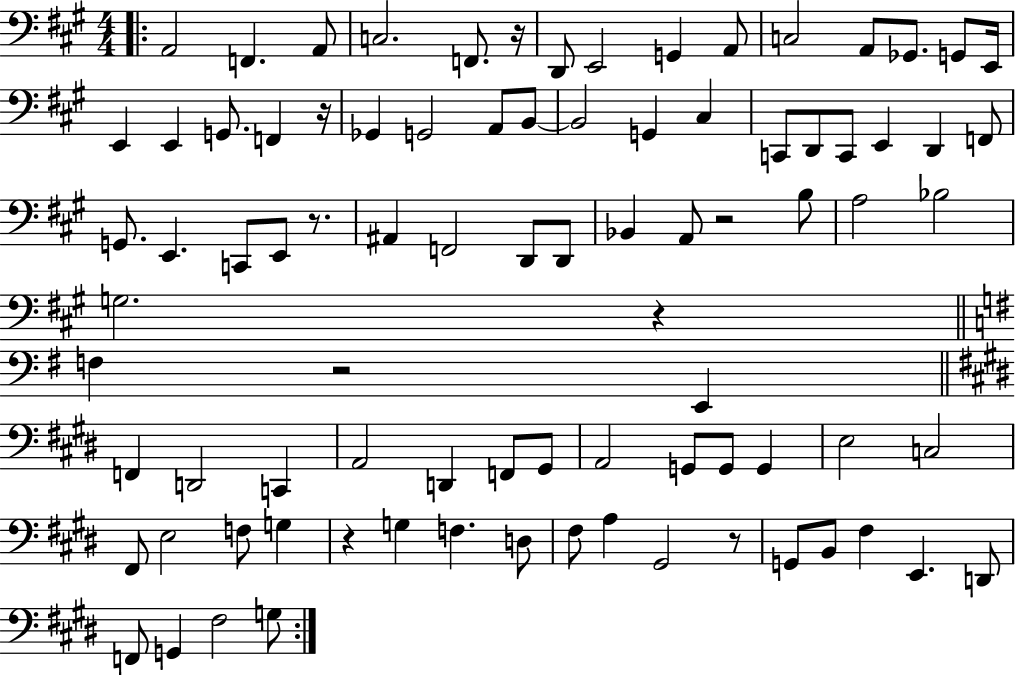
X:1
T:
M:4/4
L:1/8
K:A clef=bass
|: A,,4 =F,,3 A,, | =C,6 =F,,3/2 z/2 | D,, E,,4 =G,,2 A,, | =C,4 A,, _G,,3/2 =G,, E,,/2 |
E,,2 E,,2 =G,,3/2 =F,,2 z/2 | _G,,2 =G,,4 A,, B,,- | B,,4 =G,,2 C,2 | =C,, D,, =C,, E,,2 D,,2 =F,, |
=G,,3/2 E,,3 =C,, E,, z3/2 | ^A,,2 =F,,4 D,, D,, | _B,,2 A,, z4 =B, | A,4 _B,4 |
=G,6 z2 ||
K:Em clef=bass
=F,2 z4 E,,2 ||
K:E clef=bass
=F,,2 =D,,4 =C,,2 | A,,4 =D,,2 =F,, G,, | A,,4 =G,, =G,, =G,,2 | E,4 =C,4 |
F,, E,4 =F, =G,2 | z2 =G,2 =F,3 =D, | F, A,2 G,,4 z | =G,, B,, F,2 E,,3 =D,, |
=F,, =G,,2 ^F,4 =G, :|